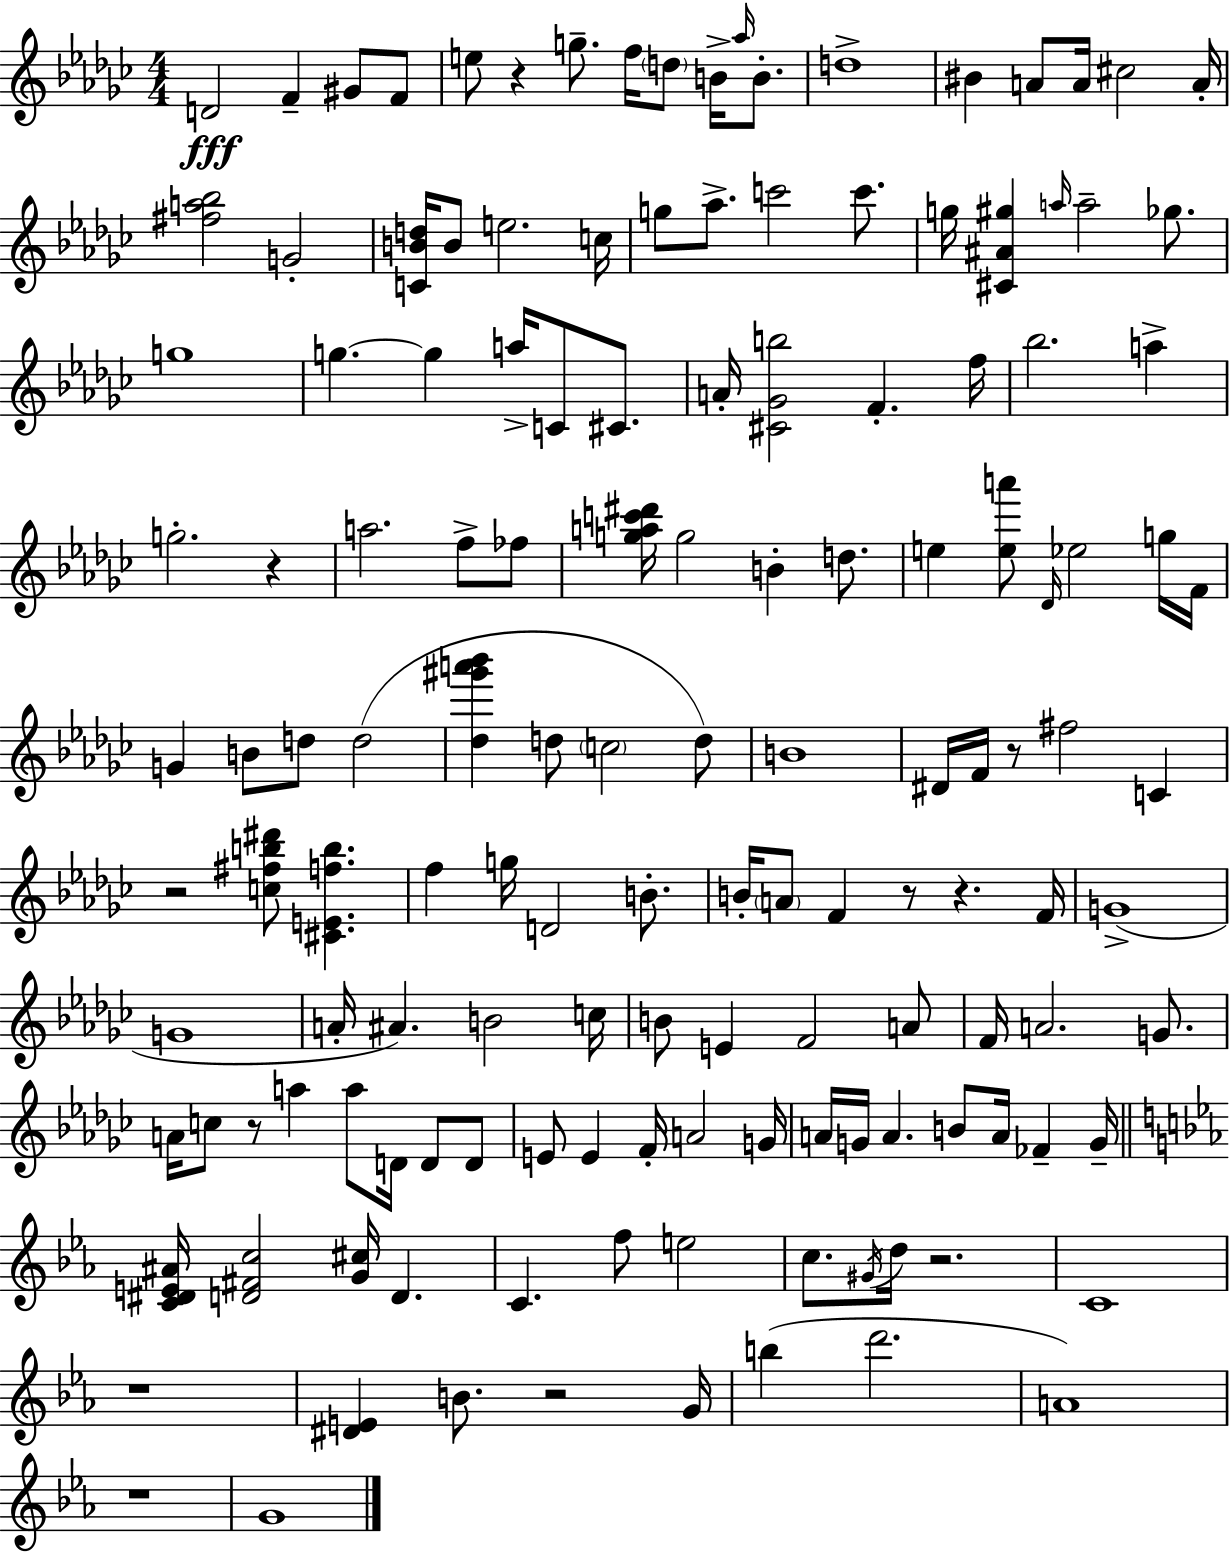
{
  \clef treble
  \numericTimeSignature
  \time 4/4
  \key ees \minor
  d'2\fff f'4-- gis'8 f'8 | e''8 r4 g''8.-- f''16 \parenthesize d''8 b'16-> \grace { aes''16 } b'8.-. | d''1-> | bis'4 a'8 a'16 cis''2 a'16-. | \break <fis'' a'' bes''>2 g'2-. | <c' b' d''>16 b'8 e''2. c''16 | g''8 aes''8.-> c'''2 c'''8. | g''16 <cis' ais' gis''>4 \grace { a''16 } a''2-- ges''8. | \break g''1 | g''4.~ g''4 a''16-> c'8 cis'8. | a'16-. <cis' ges' b''>2 f'4.-. f''16 | bes''2. a''4-> | \break g''2.-. r4 | a''2. f''8-> fes''8 | <g'' a'' c''' dis'''>16 g''2 b'4-. d''8. | e''4 <e'' a'''>8 \grace { des'16 } ees''2 g''16 f'16 | \break g'4 b'8 d''8 d''2( | <des'' gis''' a''' bes'''>4 d''8 \parenthesize c''2 d''8) | b'1 | dis'16 f'16 r8 fis''2 c'4 | \break r2 <c'' fis'' b'' dis'''>8 <cis' e' f'' b''>4. | f''4 g''16 d'2 b'8.-. | b'16-. \parenthesize a'8 f'4 r8 r4. f'16 | g'1->( | \break g'1 | a'16-. ais'4.) b'2 c''16 | b'8 e'4 f'2 a'8 | f'16 a'2. g'8. | \break a'16 c''8 r8 a''4 a''8 d'16 d'8 d'8 | e'8 e'4 f'16-. a'2 g'16 | a'16 g'16 a'4. b'8 a'16 fes'4-- g'16-- | \bar "||" \break \key c \minor <c' dis' e' ais'>16 <d' fis' c''>2 <g' cis''>16 d'4. | c'4. f''8 e''2 | c''8. \acciaccatura { gis'16 } d''16 r2. | c'1 | \break r1 | <dis' e'>4 b'8. r2 g'16 | b''4( d'''2. | a'1) | \break r1 | g'1 | \bar "|."
}